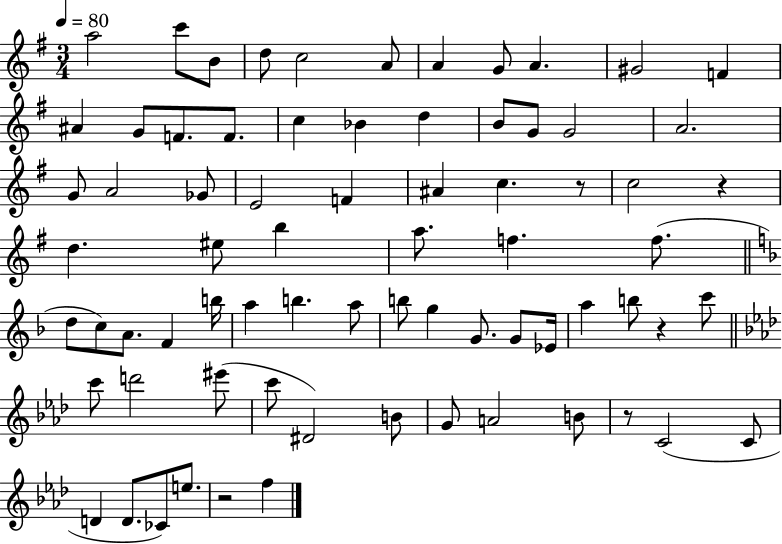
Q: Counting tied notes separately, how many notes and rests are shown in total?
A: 73